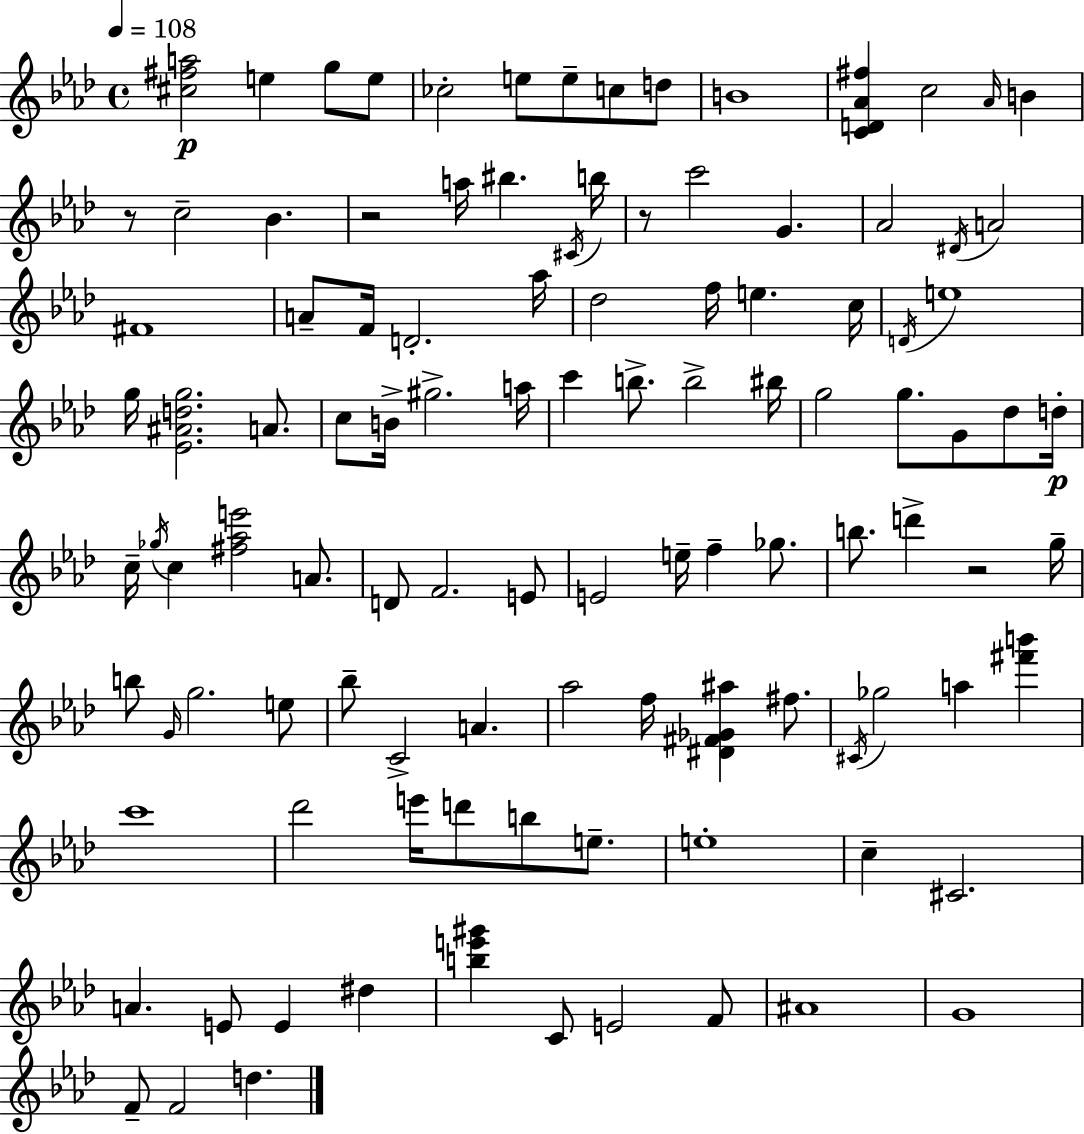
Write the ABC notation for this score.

X:1
T:
M:C
L:1/8
Q:1/4=108
K:Fm
!p![^c^f=a]4 =e2 g =e | ._c4 =e !tenuto!=e =c =d | =B8 | [C=DA^f]2 c4 {A/2} =B2 |
z !tenuto!c4 B3 | z4 =a/2 ^b3 {/^C/2} =b/2 | z c'4 G3 | A4 {/^D/2} =A4 |
^F8 | !tenuto!=A F/2 .=D6 _a/2 | d4 f/2 =e3 c/2 | {/=D/2} =e8 |
g/2 [E^A=dg]6 =A3/2 | c !accent!=B/2 !accent!^g6 =a/2 | c'2 !accent!=b3/2 !accent!=b4 ^b/2 | g4 g3/2 G d !p!.=d/2 |
!tenuto!c/2 {/_g/2} c2 [^fa=e']4 =A3/2 | =D F6 =E | =E4 !tenuto!=e/2 !tenuto!f2 _g3/2 | =b3/2 !accent!=d'2 z4 !tenuto!g/2 |
=b {G/2} g6 =e | !tenuto!b !accent!C4 =A3 | a4 f/2 [^D^F_G^a]2 ^f3/2 | {/^C/2} _g4 =a2 [^f'=b']2 |
c'8 | d'4 =e'/2 =d' =b !tenuto!=e3/2 | .=e8 | !tenuto!c2 ^C6 |
=A3 =E =E2 ^d2 | [=b=e'^g']2 C =E4 F | ^A8 | G8 |
!tenuto!F F4 =d3 |]